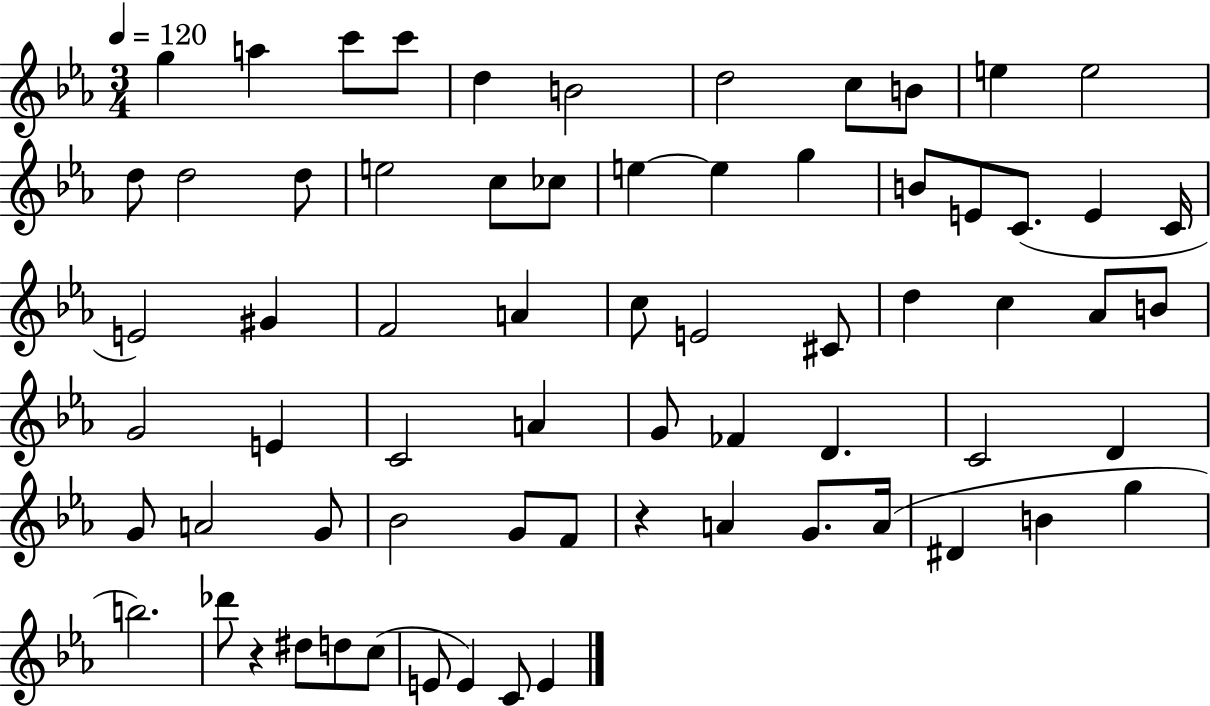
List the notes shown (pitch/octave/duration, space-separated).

G5/q A5/q C6/e C6/e D5/q B4/h D5/h C5/e B4/e E5/q E5/h D5/e D5/h D5/e E5/h C5/e Cb5/e E5/q E5/q G5/q B4/e E4/e C4/e. E4/q C4/s E4/h G#4/q F4/h A4/q C5/e E4/h C#4/e D5/q C5/q Ab4/e B4/e G4/h E4/q C4/h A4/q G4/e Fb4/q D4/q. C4/h D4/q G4/e A4/h G4/e Bb4/h G4/e F4/e R/q A4/q G4/e. A4/s D#4/q B4/q G5/q B5/h. Db6/e R/q D#5/e D5/e C5/e E4/e E4/q C4/e E4/q